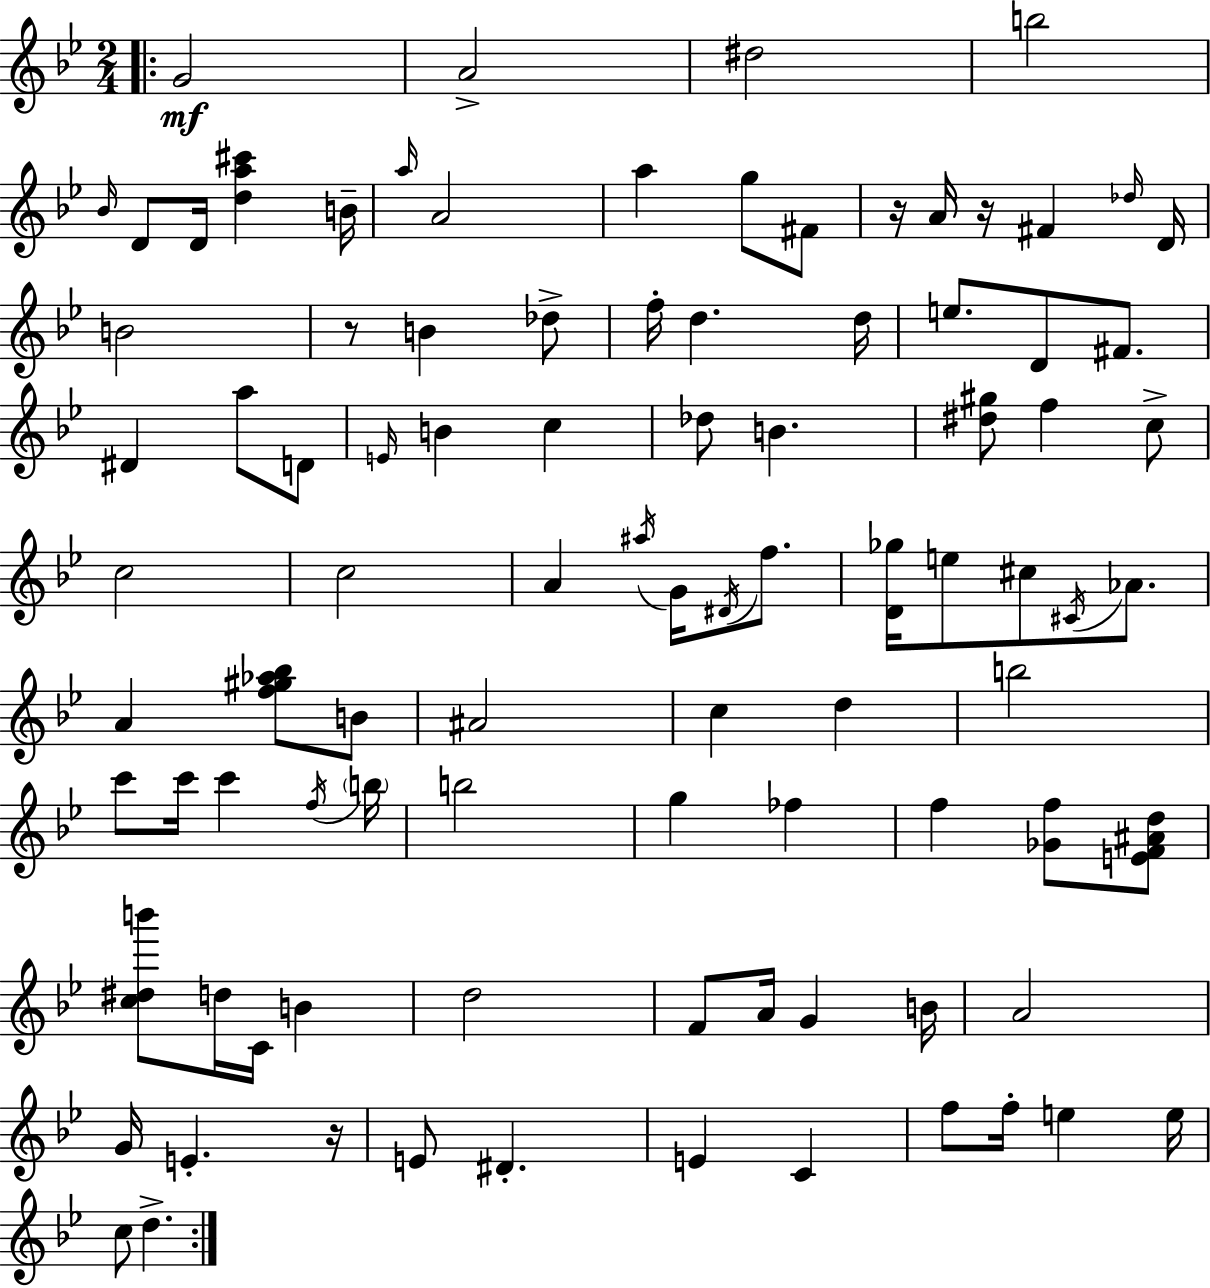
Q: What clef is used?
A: treble